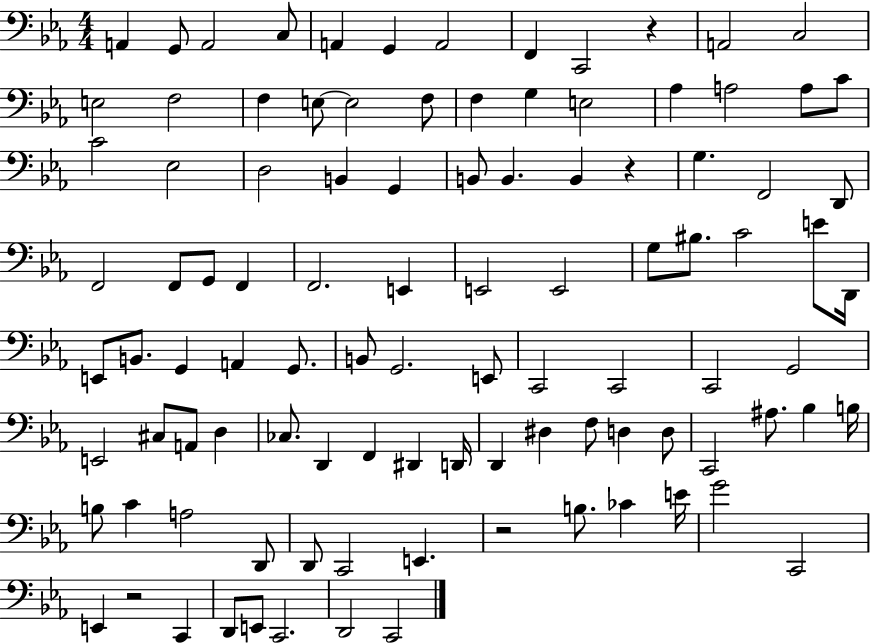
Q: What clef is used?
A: bass